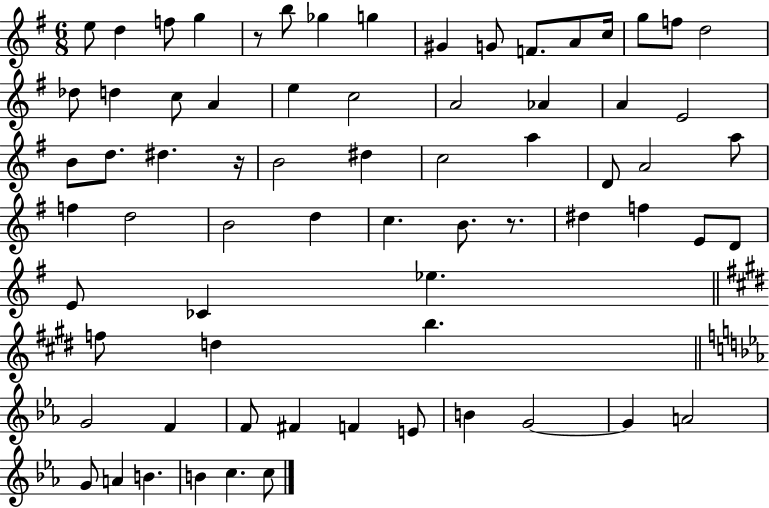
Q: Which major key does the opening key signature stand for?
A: G major